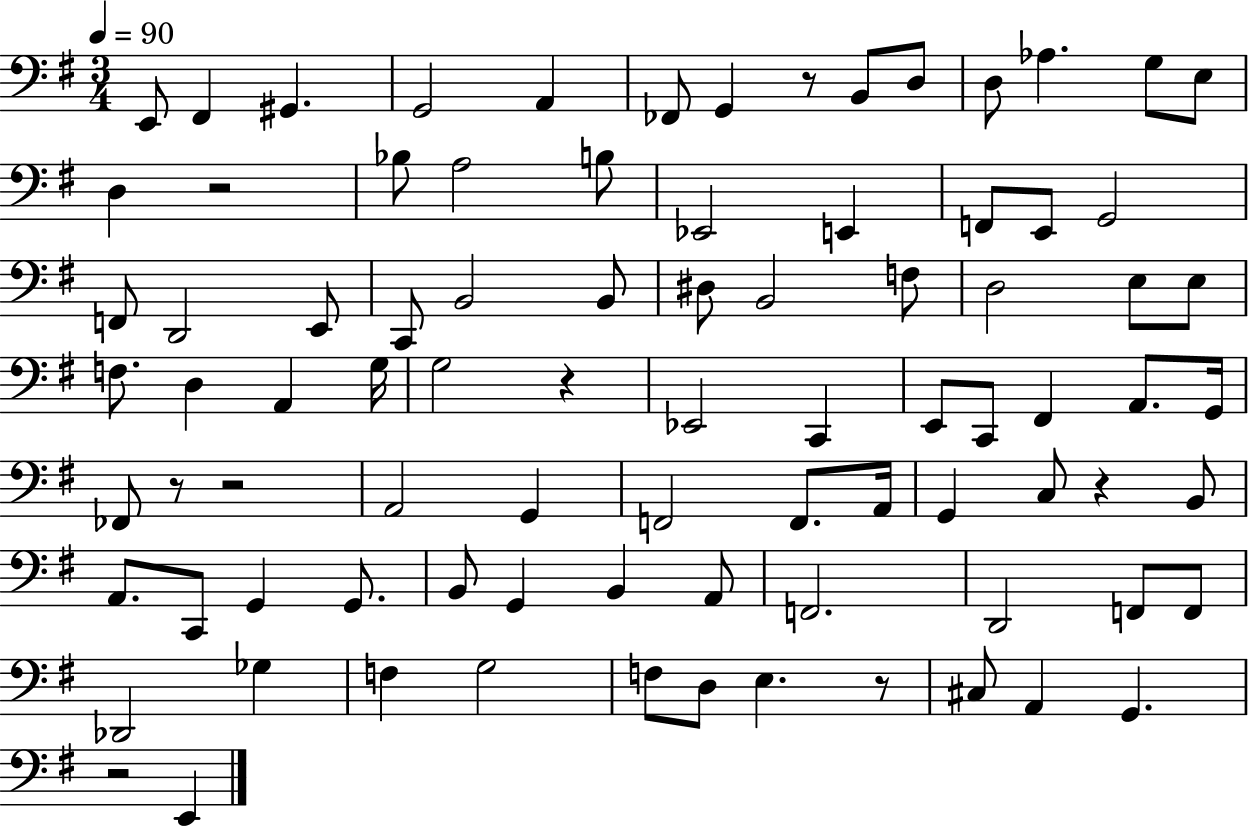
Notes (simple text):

E2/e F#2/q G#2/q. G2/h A2/q Fb2/e G2/q R/e B2/e D3/e D3/e Ab3/q. G3/e E3/e D3/q R/h Bb3/e A3/h B3/e Eb2/h E2/q F2/e E2/e G2/h F2/e D2/h E2/e C2/e B2/h B2/e D#3/e B2/h F3/e D3/h E3/e E3/e F3/e. D3/q A2/q G3/s G3/h R/q Eb2/h C2/q E2/e C2/e F#2/q A2/e. G2/s Fb2/e R/e R/h A2/h G2/q F2/h F2/e. A2/s G2/q C3/e R/q B2/e A2/e. C2/e G2/q G2/e. B2/e G2/q B2/q A2/e F2/h. D2/h F2/e F2/e Db2/h Gb3/q F3/q G3/h F3/e D3/e E3/q. R/e C#3/e A2/q G2/q. R/h E2/q